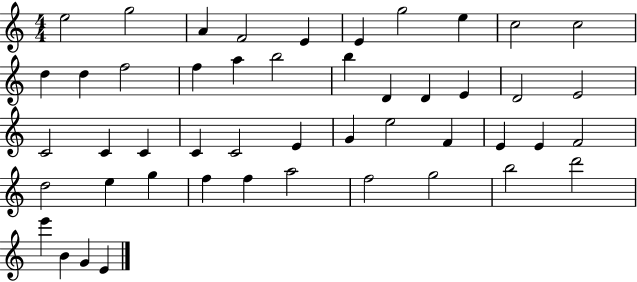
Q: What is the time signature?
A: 4/4